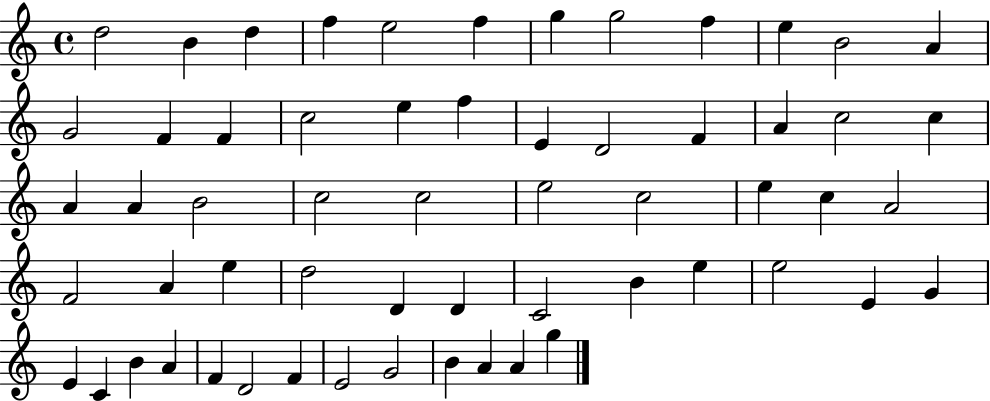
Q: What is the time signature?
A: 4/4